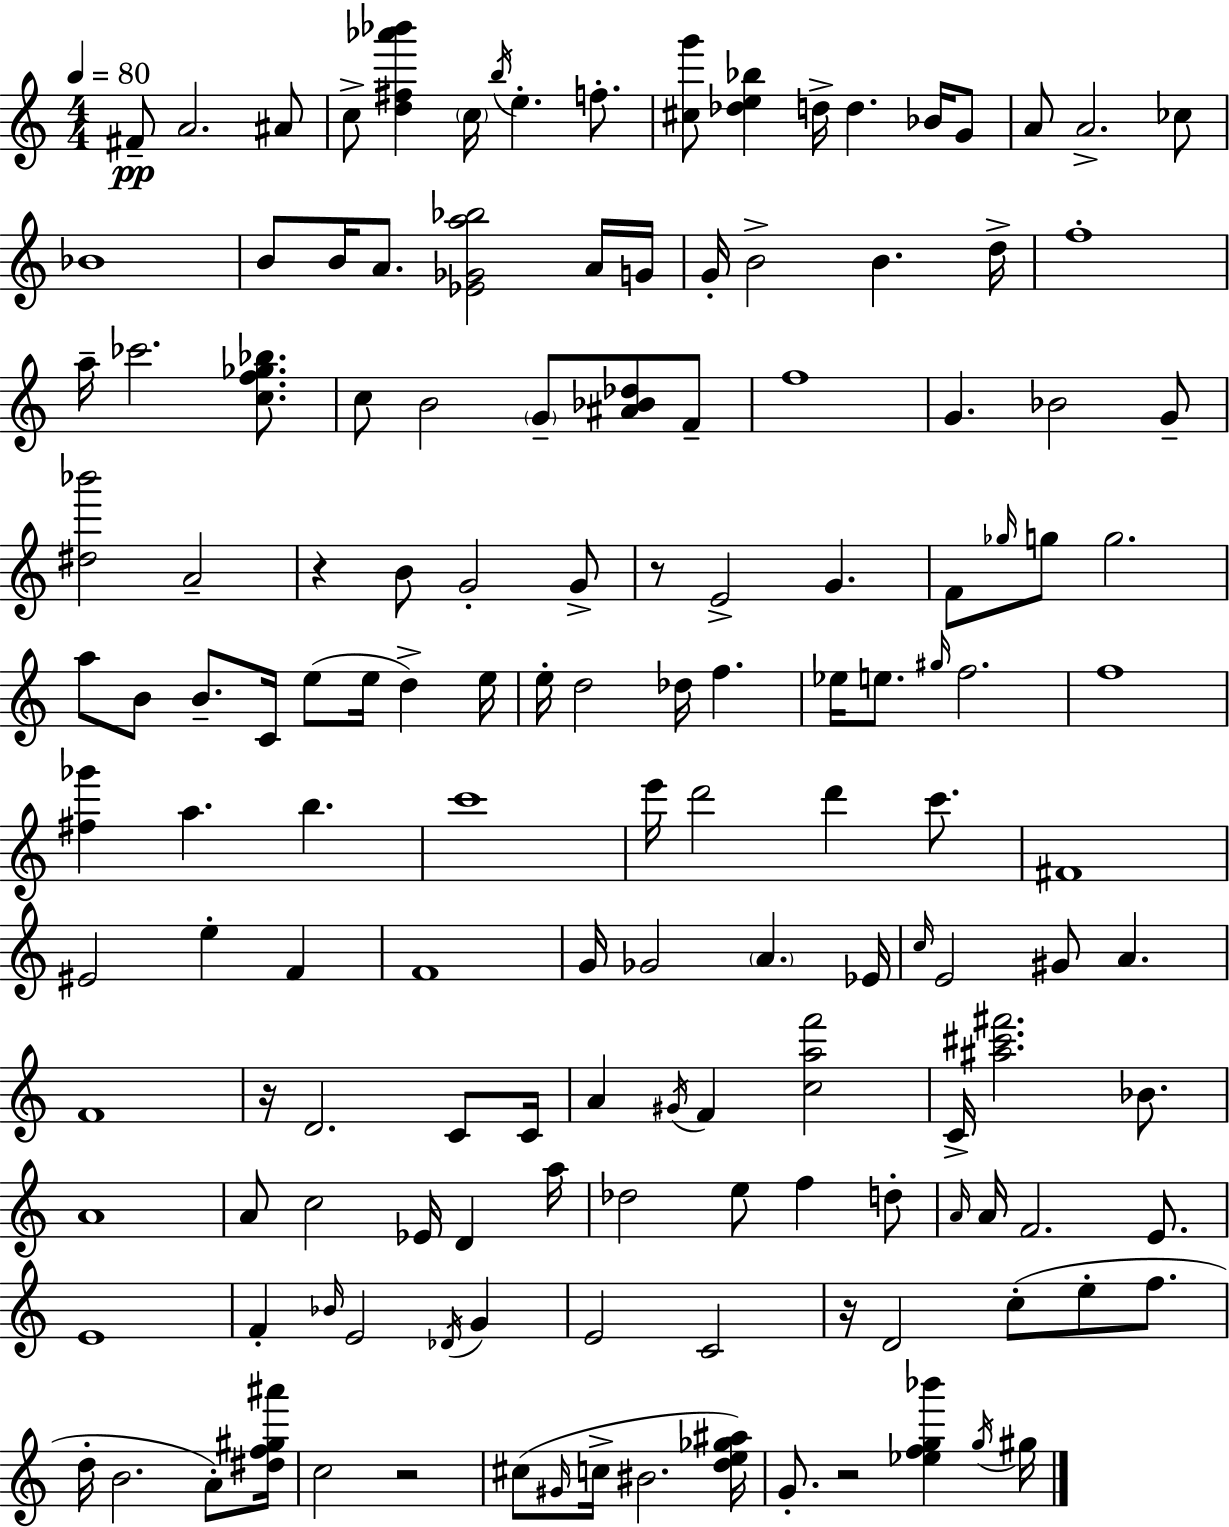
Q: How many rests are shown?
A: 6